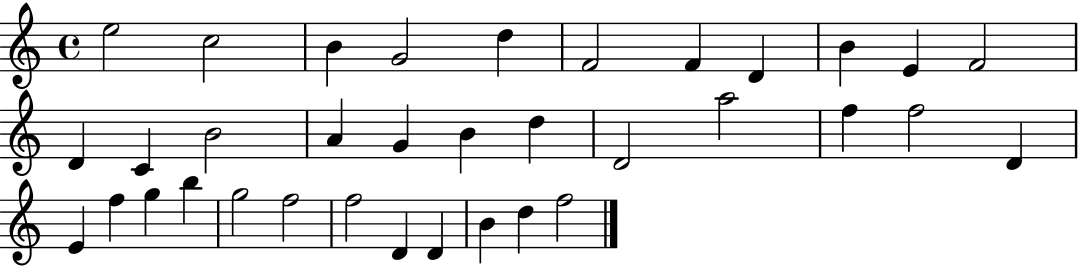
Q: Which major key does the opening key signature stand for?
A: C major